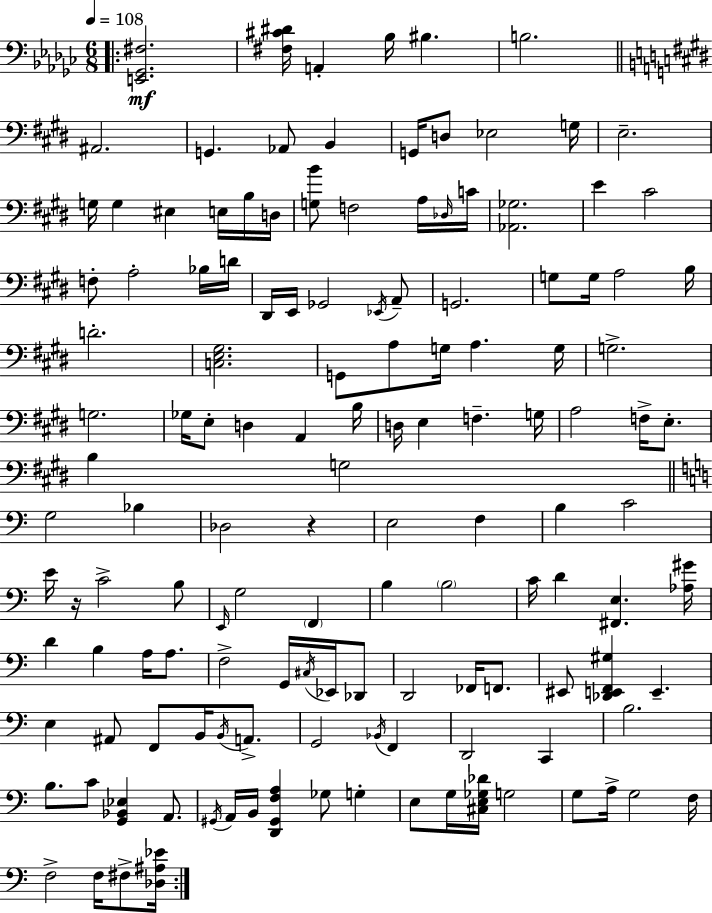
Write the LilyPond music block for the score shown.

{
  \clef bass
  \numericTimeSignature
  \time 6/8
  \key ees \minor
  \tempo 4 = 108
  \repeat volta 2 { \bar ".|:" <e, ges, fis>2.\mf | <fis cis' dis'>16 a,4-. bes16 bis4. | b2. | \bar "||" \break \key e \major ais,2. | g,4. aes,8 b,4 | g,16 d8 ees2 g16 | e2.-- | \break g16 g4 eis4 e16 b16 d16 | <g b'>8 f2 a16 \grace { des16 } c'16 | <aes, ges>2. | e'4 cis'2 | \break f8-. a2-. bes16 d'16 | dis,16 e,16 ges,2 \acciaccatura { ees,16 } a,8-- | g,2. | g8 g16 a2 b16 | \break d'2.-. | <c e gis>2. | g,8 a8 g16 a4. g16 | g2.-> | \break g2. | ges16 e8-. d4 a,4 b16 | d16 e4 f4.-- g16 | a2 f16-> e8.-. | \break b4 g2 | \bar "||" \break \key a \minor g2 bes4 | des2 r4 | e2 f4 | b4 c'2 | \break e'16 r16 c'2-> b8 | \grace { e,16 } g2 \parenthesize f,4 | b4 \parenthesize b2 | c'16 d'4 <fis, e>4. <aes gis'>16 | \break d'4 b4 a16 a8. | f2-> g,16 \acciaccatura { cis16 } ees,16 des,8 | d,2 fes,16 f,8. | eis,8 <des, e, f, gis>4 e,4.-- | \break e4 ais,8 f,8 b,16 \acciaccatura { b,16 } a,8.-> | g,2 \acciaccatura { bes,16 } f,4 | d,2 c,4 | b2. | \break b8. c'8 <g, bes, ees>4 a,8. | \acciaccatura { gis,16 } a,16 b,16 <d, gis, f a>4 ges8 g4-. | e8 g16 <cis e ges des'>16 g2 | g8 a16-> g2 f16 | \break f2-> f16 fis8-> <des ais ees'>16 | }
}